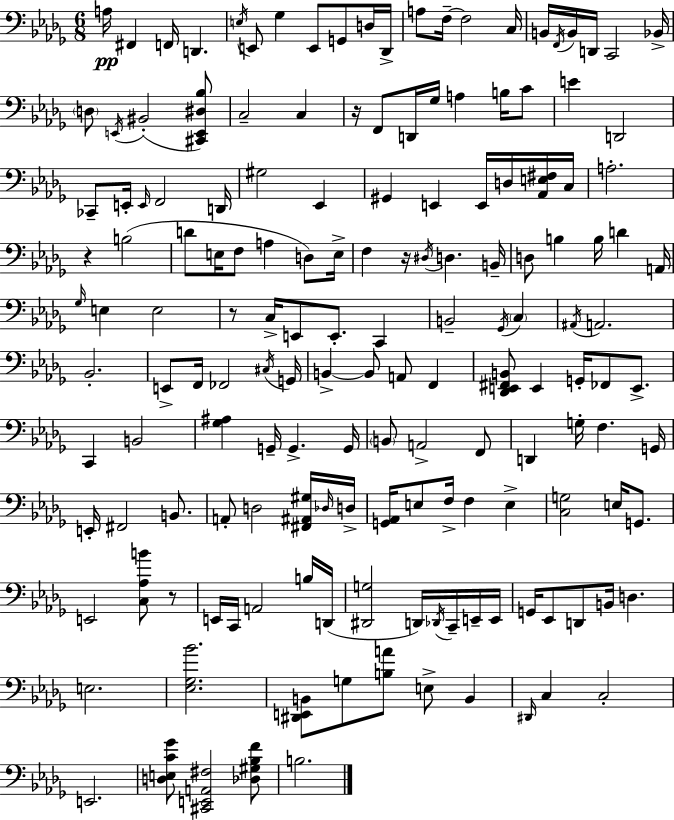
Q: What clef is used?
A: bass